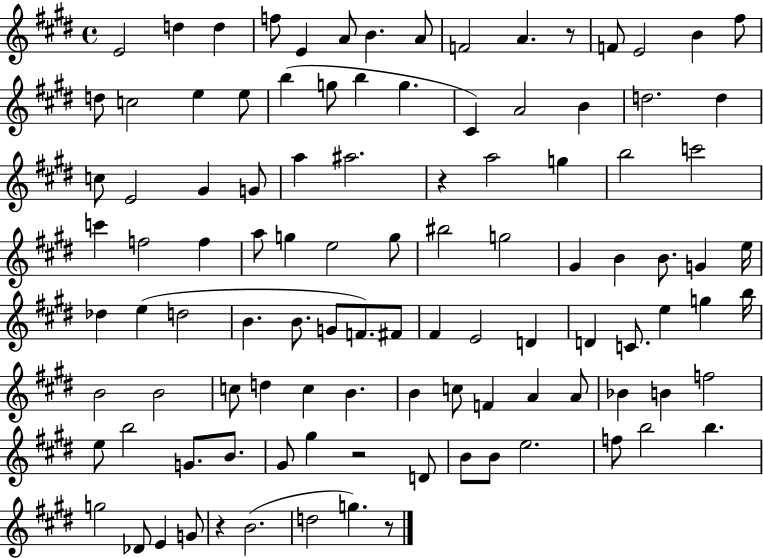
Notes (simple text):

E4/h D5/q D5/q F5/e E4/q A4/e B4/q. A4/e F4/h A4/q. R/e F4/e E4/h B4/q F#5/e D5/e C5/h E5/q E5/e B5/q G5/e B5/q G5/q. C#4/q A4/h B4/q D5/h. D5/q C5/e E4/h G#4/q G4/e A5/q A#5/h. R/q A5/h G5/q B5/h C6/h C6/q F5/h F5/q A5/e G5/q E5/h G5/e B#5/h G5/h G#4/q B4/q B4/e. G4/q E5/s Db5/q E5/q D5/h B4/q. B4/e. G4/e F4/e. F#4/e F#4/q E4/h D4/q D4/q C4/e. E5/q G5/q B5/s B4/h B4/h C5/e D5/q C5/q B4/q. B4/q C5/e F4/q A4/q A4/e Bb4/q B4/q F5/h E5/e B5/h G4/e. B4/e. G#4/e G#5/q R/h D4/e B4/e B4/e E5/h. F5/e B5/h B5/q. G5/h Db4/e E4/q G4/e R/q B4/h. D5/h G5/q. R/e